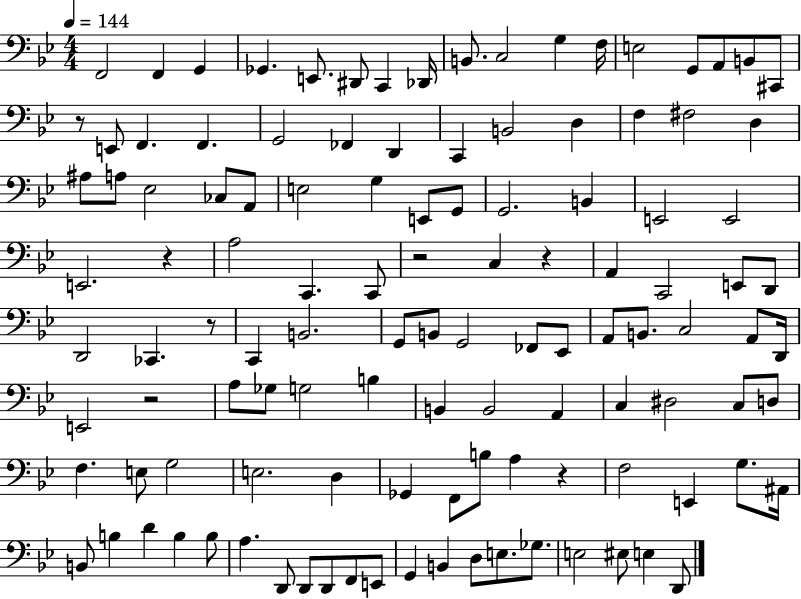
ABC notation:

X:1
T:
M:4/4
L:1/8
Q:1/4=144
K:Bb clef=bass
F,,4 F,,2 G,,2 | _G,,3 =E,,3/2 ^D,, C,,2 _D,,/2 | =B,,3/2 C,4 G,2 F,/2 | =E,4 G,, A,, =B,, ^C,, |
z =E,, F,,3 F,,3 | G,,4 _F,,2 D,,2 | C,,2 =B,,4 D,2 | F,2 ^F,4 D,2 |
^A, =A, E,4 _C, =A,, | =E,4 G,2 =E,, G,, | G,,6 =B,,2 | =E,,4 =E,,4 |
=E,,6 z2 | A,4 C,,3 C,, | z4 C,2 z2 | A,,2 C,,4 =E,, D,, |
D,,4 _C,,3 z | C,,2 =B,,6 | G,, =B,, G,,4 _F,, E,, | A,, =B,,3/2 C,4 A,, D,,/2 |
=E,,4 z4 | A, _G, =G,4 =B,2 | =B,,2 =B,,4 A,,2 | C,2 ^D,4 C, =D, |
F,3 =E, G,4 | =E,6 D,2 | _G,,2 F,, =B, A,2 z2 | F,4 =E,,2 G,3/2 ^A,,/2 |
=B,, =B,2 D2 =B,2 =B, | A,3 D,, D,, D,, F,, =E,, | G,,2 =B,,2 D, =E,3/2 _G,3/2 | =E,4 ^E, =E,2 D,, |]